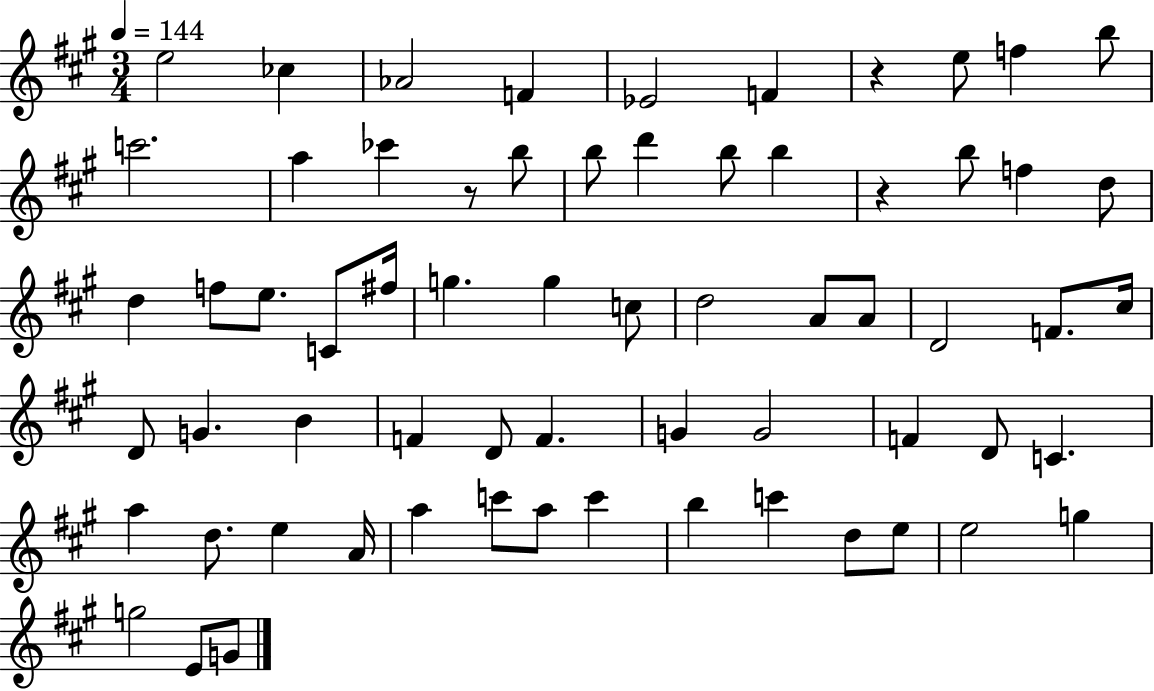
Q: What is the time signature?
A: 3/4